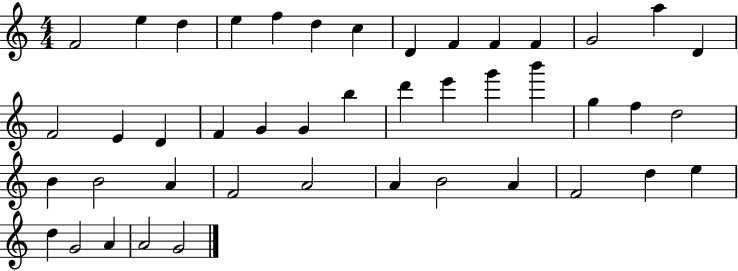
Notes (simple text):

F4/h E5/q D5/q E5/q F5/q D5/q C5/q D4/q F4/q F4/q F4/q G4/h A5/q D4/q F4/h E4/q D4/q F4/q G4/q G4/q B5/q D6/q E6/q G6/q B6/q G5/q F5/q D5/h B4/q B4/h A4/q F4/h A4/h A4/q B4/h A4/q F4/h D5/q E5/q D5/q G4/h A4/q A4/h G4/h